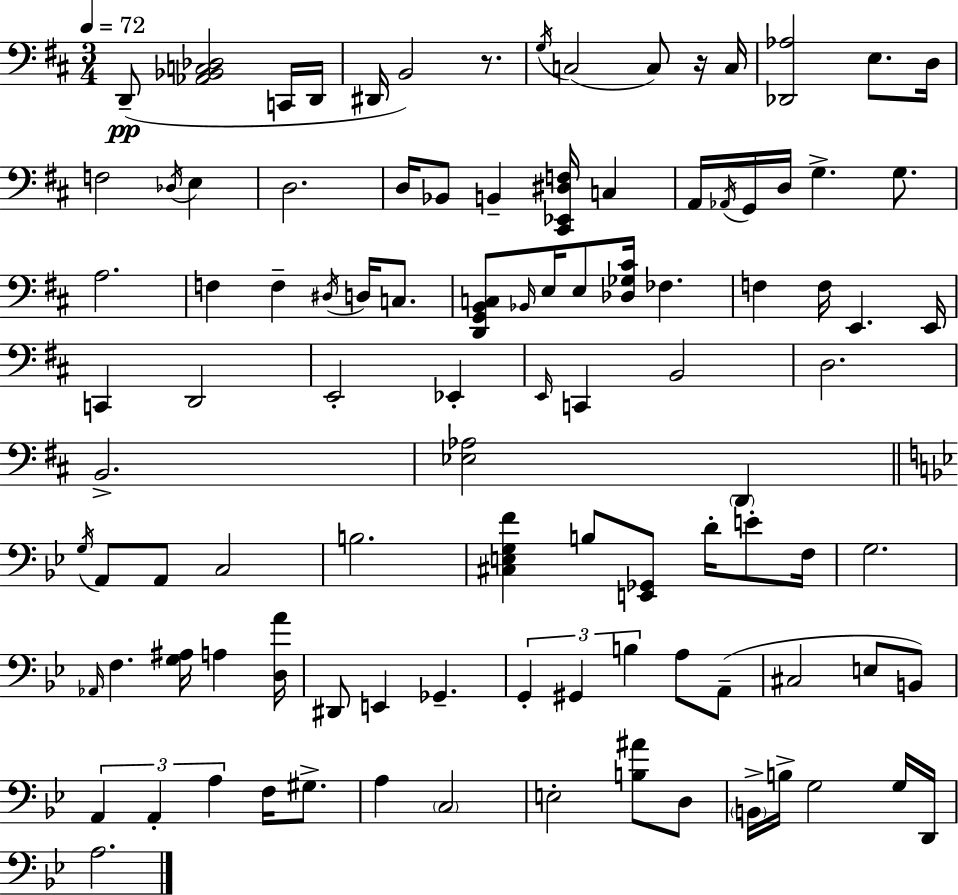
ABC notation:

X:1
T:
M:3/4
L:1/8
Q:1/4=72
K:D clef=bass
(!pp!!tenuto!D,, [_A,,_B,,=C,_D,]4 =C,,/2 =D,,/2 | ^D,,/2 B,,4) z3/2 | {/G,/2} (=C,4 =C,) z/2 =C,/2 | [_D,,_A,]4 E,3/2 =D,/2 |
=F,4 {/_D,/2} E,2 | D,6 | D,/2 _B,, !tenuto!=B,,2 [C,,_E,,^D,=F,]/2 =C,2 | A,,/2 {/_A,,/2} G,,/2 D,/2 !accent!G,3 G,3/2 |
A,6 | =F,2 !tenuto!=F,2 {/^D,/2} =D,/2 =C,3/2 | [D,,G,,B,,=C,] {_B,,/2} E,/2 E, [_D,_G,^C]/2 _F,3 | =F,2 =F,/2 E,,3 E,,/2 |
=C,,2 D,,4 | .E,,4 ._E,,2 | {E,,/2} =C,,2 B,,4 | D,6 |
!accent!B,,6 | [_E,_A,]4 D,,2 ||
K:Bb clef=bass
{/G,/2} A,, A,, C,4 | =B,6 | [^C,=E,G,F]2 =B, [=E,,_G,,] .D/2 .=E F,/2 | G,6 |
{_A,,/2} F,3 [G,^A,]/2 =A,2 [D,=A]/2 | ^D,, =E,,2 !tenuto!_G,,3 | (3.G,,2 ^G,,2 =B,2 A, (!tenuto!A,, | ^C,4 =E, =B,,) |
(3A,,2 .A,,2 A,2 F,/2 !accent!^G,3/2 | A,2 C,4 | .=E,4 [=B,^A] D, | !accent!=B,,/2 !accent!=B,/2 G,4 G,/2 D,,/2 |
A,6 |]